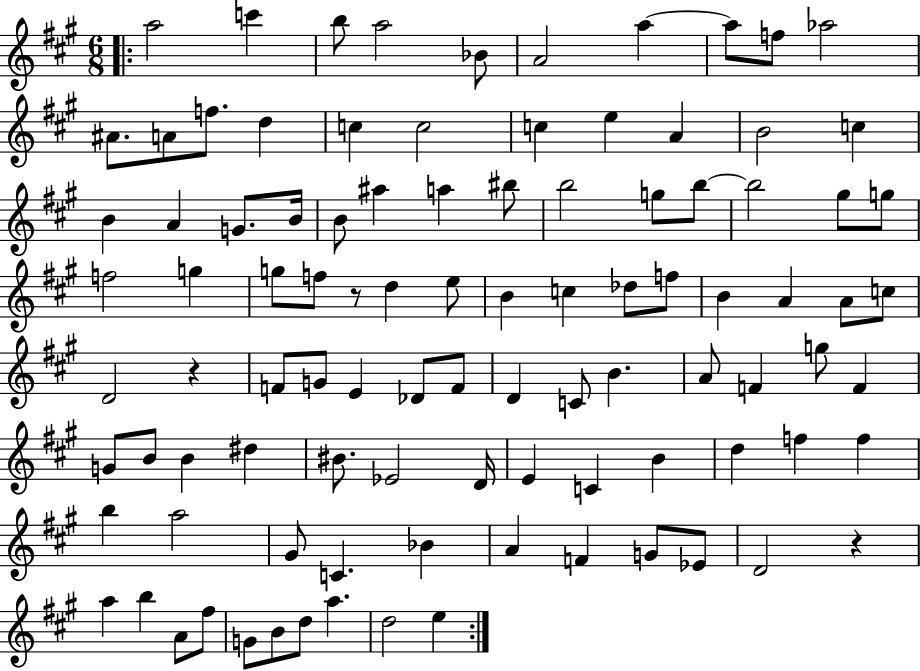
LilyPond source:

{
  \clef treble
  \numericTimeSignature
  \time 6/8
  \key a \major
  \repeat volta 2 { \bar ".|:" a''2 c'''4 | b''8 a''2 bes'8 | a'2 a''4~ | a''8 f''8 aes''2 | \break ais'8. a'8 f''8. d''4 | c''4 c''2 | c''4 e''4 a'4 | b'2 c''4 | \break b'4 a'4 g'8. b'16 | b'8 ais''4 a''4 bis''8 | b''2 g''8 b''8~ | b''2 gis''8 g''8 | \break f''2 g''4 | g''8 f''8 r8 d''4 e''8 | b'4 c''4 des''8 f''8 | b'4 a'4 a'8 c''8 | \break d'2 r4 | f'8 g'8 e'4 des'8 f'8 | d'4 c'8 b'4. | a'8 f'4 g''8 f'4 | \break g'8 b'8 b'4 dis''4 | bis'8. ees'2 d'16 | e'4 c'4 b'4 | d''4 f''4 f''4 | \break b''4 a''2 | gis'8 c'4. bes'4 | a'4 f'4 g'8 ees'8 | d'2 r4 | \break a''4 b''4 a'8 fis''8 | g'8 b'8 d''8 a''4. | d''2 e''4 | }
}